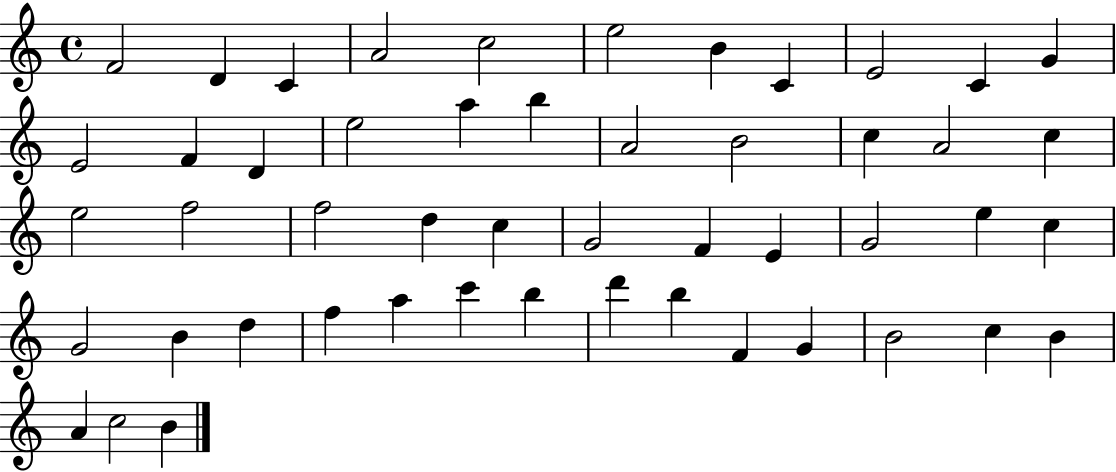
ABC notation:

X:1
T:
M:C
L:1/8
K:C
F4 D2 C2 | A4 c4 | e4 B2 C2 | E4 C2 G2 |
E4 F2 D2 | e4 a2 b2 | A4 B4 | c2 A4 c2 |
e4 f4 | f4 d2 c2 | G4 F2 E2 | G4 e2 c2 |
G4 B2 d2 | f2 a2 c'2 b2 | d'2 b2 F2 G2 | B4 c2 B2 |
A2 c4 B2 |]